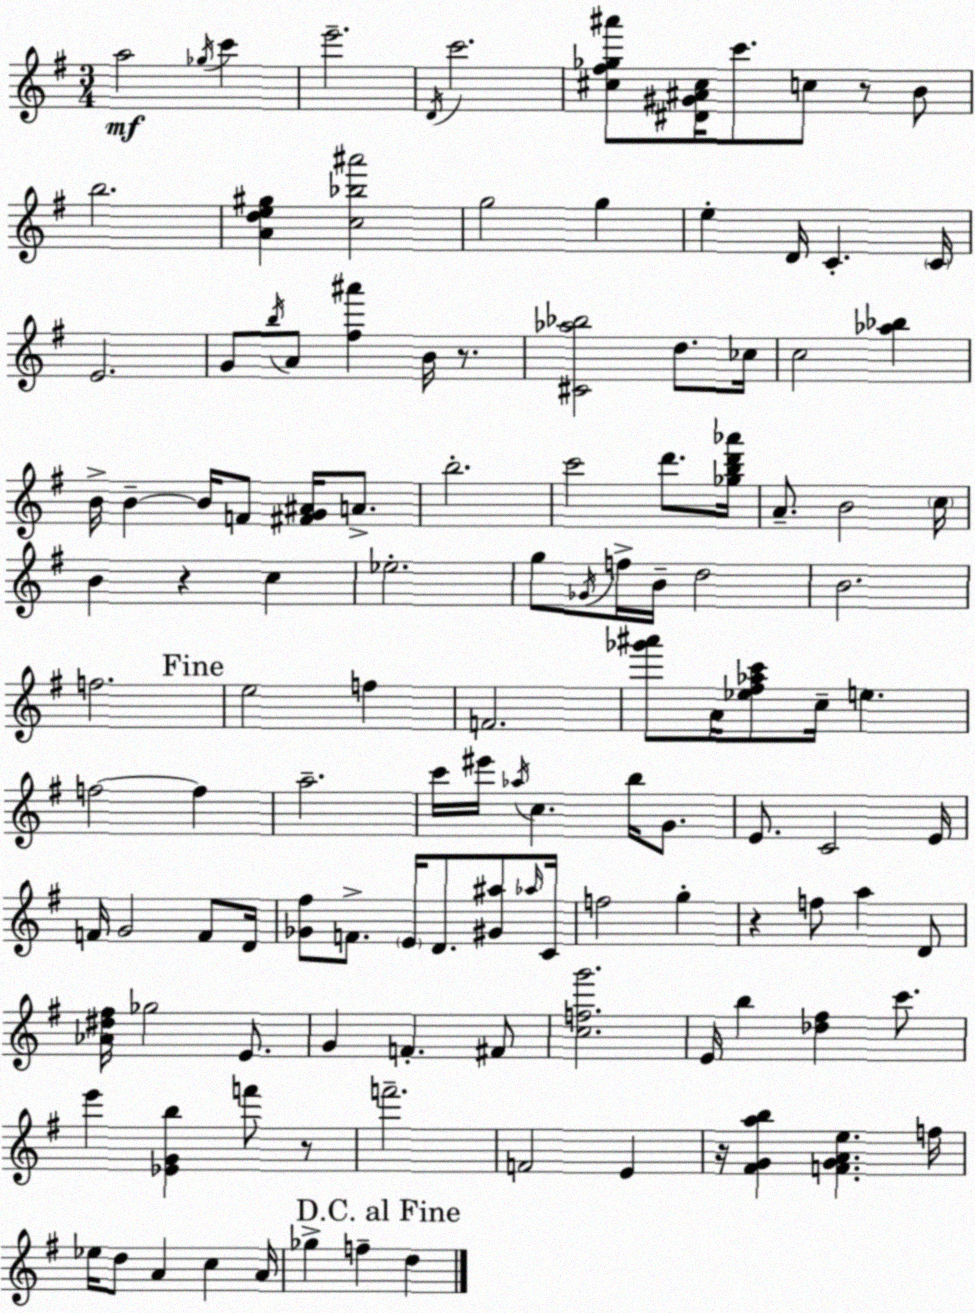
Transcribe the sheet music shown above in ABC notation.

X:1
T:
M:3/4
L:1/8
K:Em
!mf!a4 {/_g/2} c'2 | !tenuto!e'6 | {/D/2} c'6 | [^cf_g^a'] [^D^G^A^c]/2 =c'3/2 =c z B |
b6 | [Ade^g]2 [c_b^a']4 | g4 g2 | .e2 D/2 .C3 C/2 |
E6 | G {/b/2} A [f^a']2 B/2 z3/2 | [^C_a_b]4 d3/2 _c/2 | c4 [_a_b]2 |
!accent!B/2 !tenuto!B2- B/2 =F [^FG^A]/2 !accent!=A3/2 | .b6 | c'4 d'3/2 [_gbd'_a']/2 | !tenuto!A3/2 B4 c/2 |
B2 z2 c2 | ._e6 | g {/_G/2} !accent!=f/2 !tenuto!B/2 d4 | B6 |
=f6 "^Fine"| e4 =f2 | =F6 | [_g'^a'] =A/2 [_ef_ac'] !tenuto!c/2 =e3 |
=f4- =f2 | !tenuto!a6 | c'/2 ^e'/2 {/_a/2} c3 b/2 G3/2 | E3/2 C4 E/2 |
=F/2 G4 =F D/2 | [_Gf] !accent!=F3/2 E/2 D3/2 [^G^a] {_a/2} C/2 | =f4 .g2 | z2 =f a2 D |
[_A^df]/2 _g4 E3/2 | G2 .=F3 ^F | [c=fg']6 | E/2 b2 [_df]2 c'3/2 |
e'2 [_EGb]2 =f' z | !tenuto!=f'6 | =F4 E2 | z/2 [FGab]2 [=FGAe]3 =f/2 |
_e/2 d A2 c2 A/2 | !accent!_g2 !tenuto!=f2 d2 "^D.C. al Fine"|]